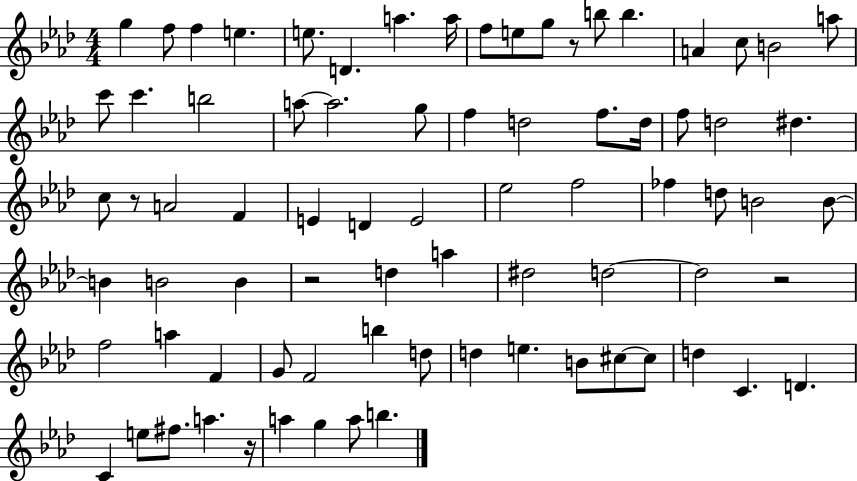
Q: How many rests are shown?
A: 5